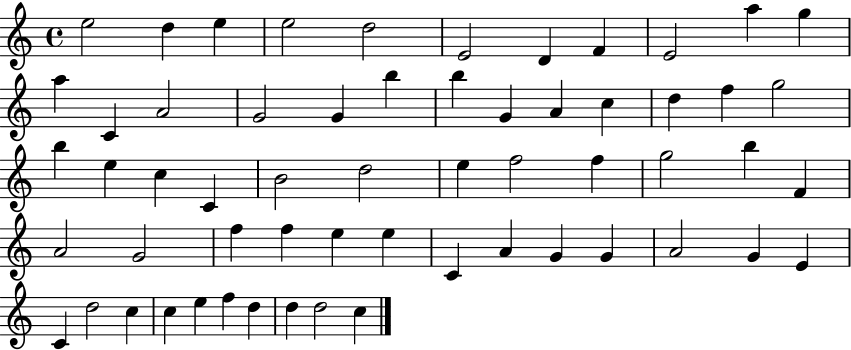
E5/h D5/q E5/q E5/h D5/h E4/h D4/q F4/q E4/h A5/q G5/q A5/q C4/q A4/h G4/h G4/q B5/q B5/q G4/q A4/q C5/q D5/q F5/q G5/h B5/q E5/q C5/q C4/q B4/h D5/h E5/q F5/h F5/q G5/h B5/q F4/q A4/h G4/h F5/q F5/q E5/q E5/q C4/q A4/q G4/q G4/q A4/h G4/q E4/q C4/q D5/h C5/q C5/q E5/q F5/q D5/q D5/q D5/h C5/q